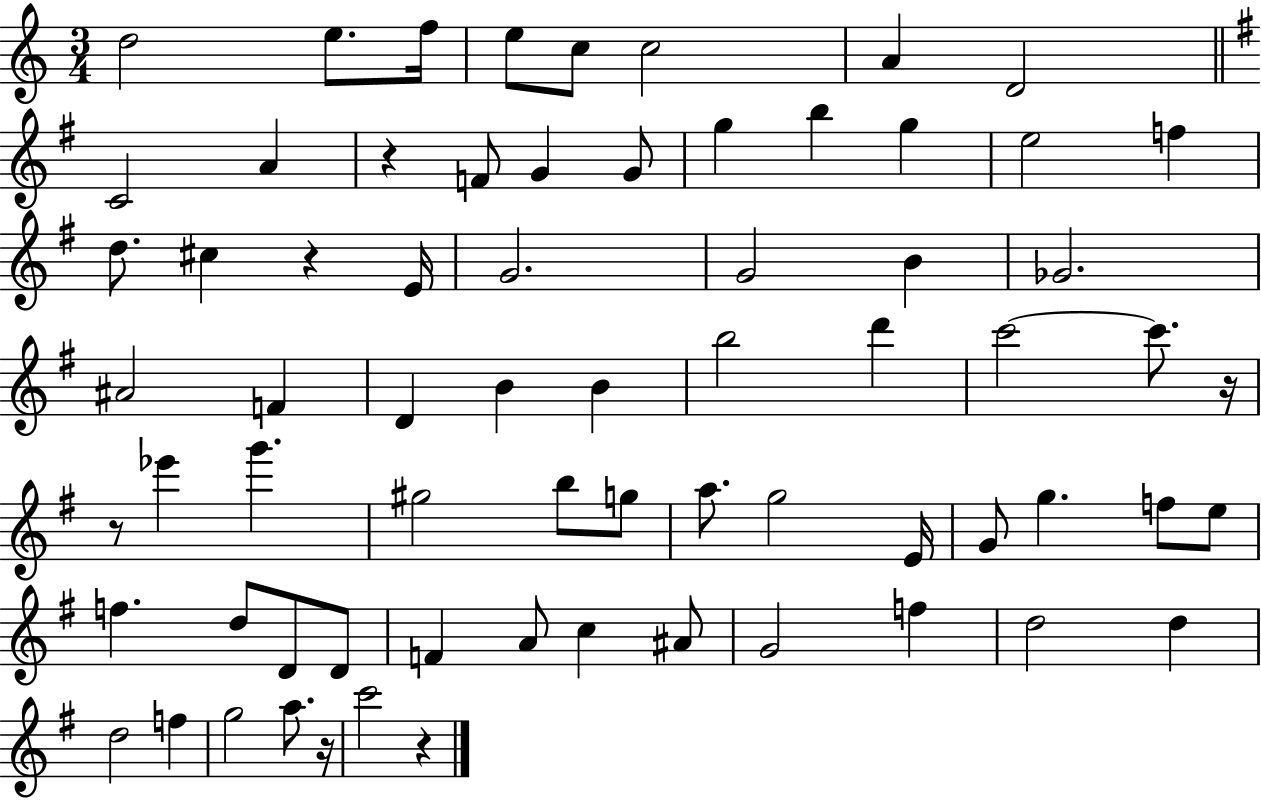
X:1
T:
M:3/4
L:1/8
K:C
d4 e3/2 f/2 | e c c4 | A2 D4 ||
K:Em
C4 A2 | z2 =F G2 G | g2 b2 g2 | e4 =f2 |
d3/2 ^c2 z2 E/2 | G6 | G4 B2 | _G6 |
^A4 =F2 | D2 B2 B2 | b4 d'2 | c'4- c'3/2 z/2 |
z _e'2 g'3 | ^g4 b =g | a3/2 g4 E/2 | G g3 =f e |
=f3 d D D | =F2 A c2 ^A | G4 =f2 | d4 d2 |
d4 =f2 | g4 a3/2 z/2 | c'4 z2 |]